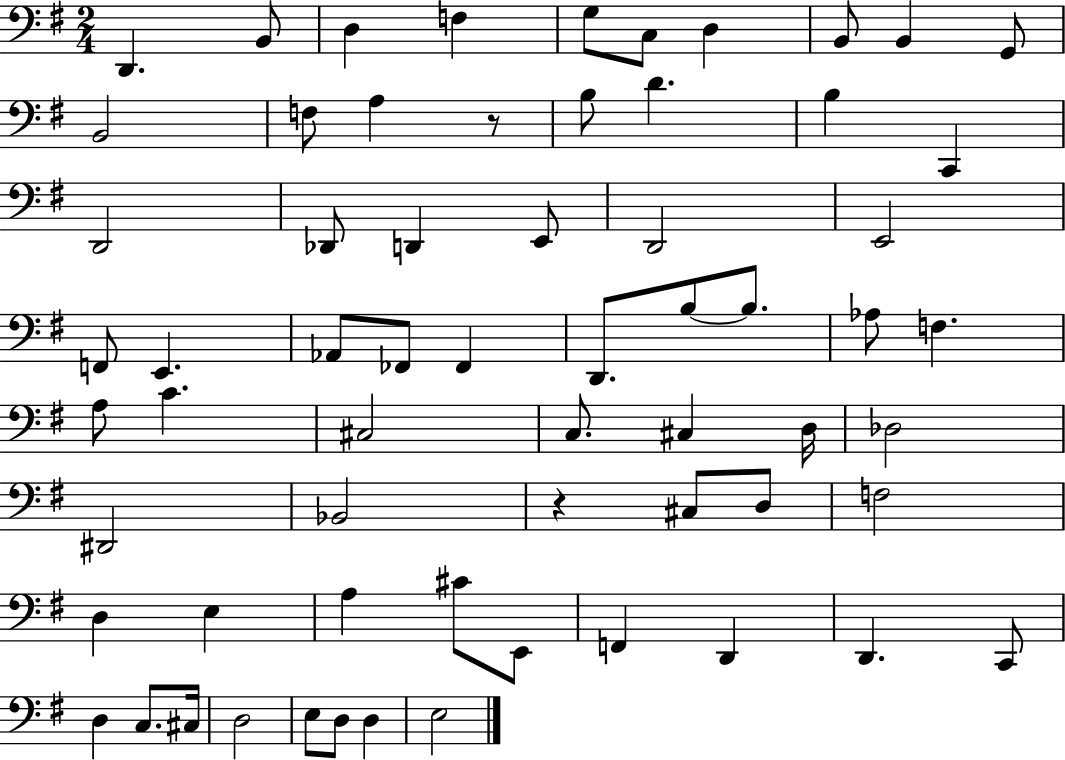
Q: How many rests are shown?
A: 2